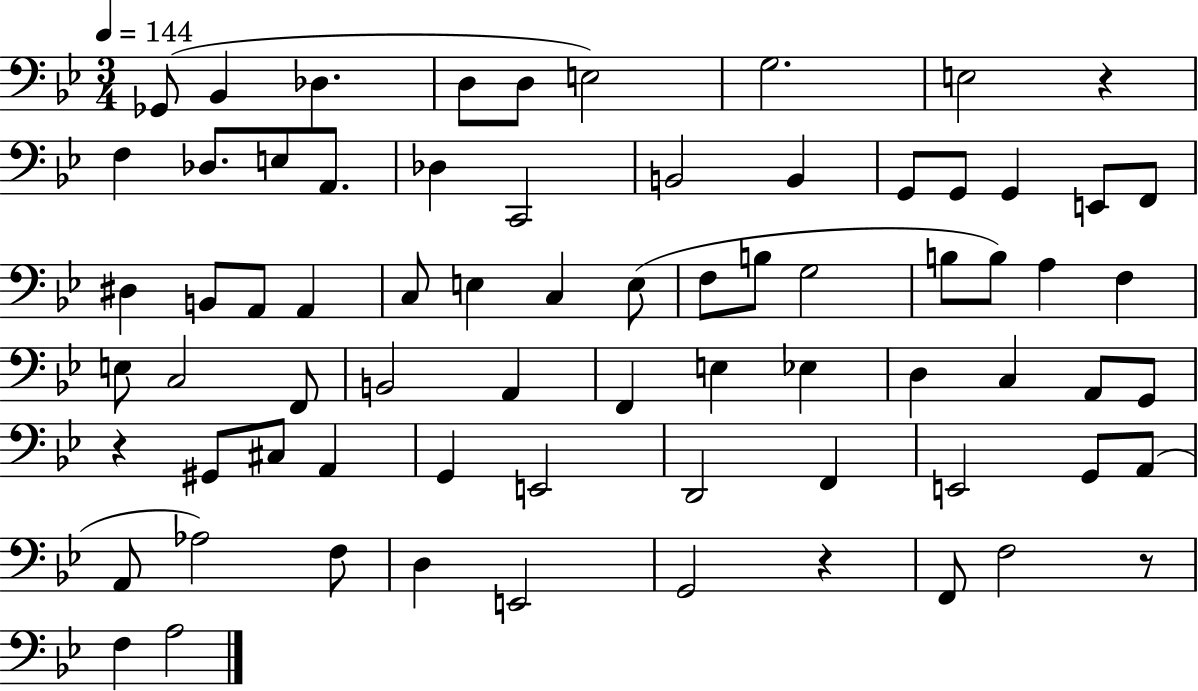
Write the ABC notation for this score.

X:1
T:
M:3/4
L:1/8
Q:1/4=144
K:Bb clef=bass
(_G,, B,,2 _D,3 | D, D, =E,4) | G,6 | =E,4 z2 |
F,2 _D,3/2 =E, A,,3/2 | _D,2 C,,4 | =B,,4 =B,,2 | G,, G,, G,,2 =E,, F,, |
^D,2 =B,, A,, A,,2 | C, =E,2 C,2 (=E, | F, =B, G,4 | =B, =B,) A,2 F,2 |
=E, C,4 F,, | =B,,4 A,,2 | F,,2 =E,2 _E,2 | D,2 C,2 A,, G,, |
z2 ^G,, ^C, A,,2 | G,,2 =E,,4 | D,,4 F,,2 | =E,,4 G,, (A,, |
A,, _A,4) F, | D,2 =E,,4 | G,,4 z2 | F,, F,4 z |
F,2 A,4 |]